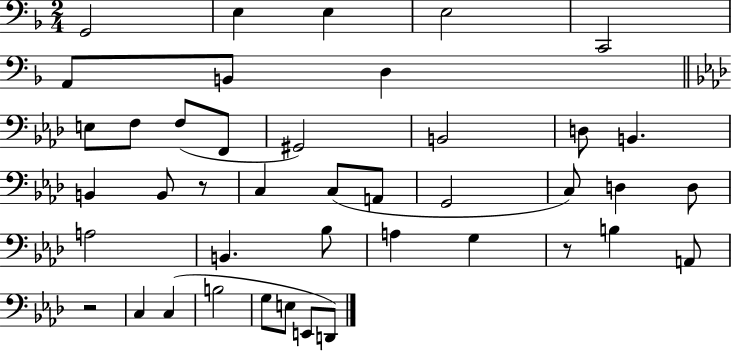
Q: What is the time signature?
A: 2/4